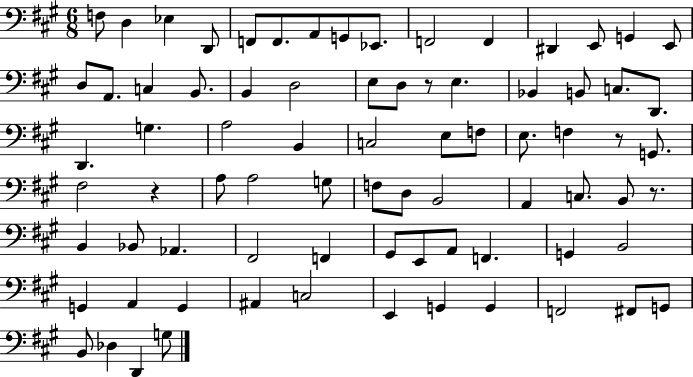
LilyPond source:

{
  \clef bass
  \numericTimeSignature
  \time 6/8
  \key a \major
  f8 d4 ees4 d,8 | f,8 f,8. a,8 g,8 ees,8. | f,2 f,4 | dis,4 e,8 g,4 e,8 | \break d8 a,8. c4 b,8. | b,4 d2 | e8 d8 r8 e4. | bes,4 b,8 c8. d,8. | \break d,4. g4. | a2 b,4 | c2 e8 f8 | e8. f4 r8 g,8. | \break fis2 r4 | a8 a2 g8 | f8 d8 b,2 | a,4 c8. b,8 r8. | \break b,4 bes,8 aes,4. | fis,2 f,4 | gis,8 e,8 a,8 f,4. | g,4 b,2 | \break g,4 a,4 g,4 | ais,4 c2 | e,4 g,4 g,4 | f,2 fis,8 g,8 | \break b,8 des4 d,4 g8 | \bar "|."
}